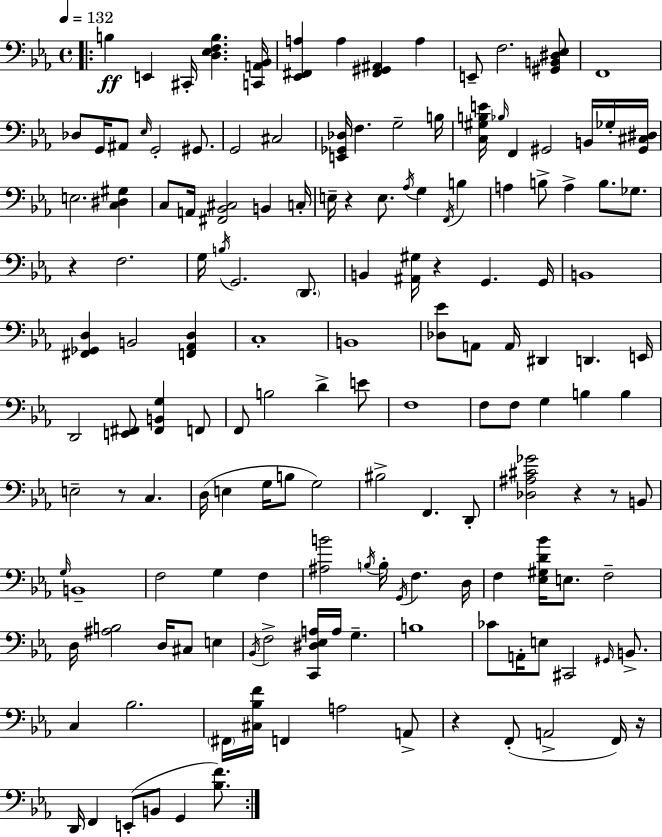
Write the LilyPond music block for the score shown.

{
  \clef bass
  \time 4/4
  \defaultTimeSignature
  \key c \minor
  \tempo 4 = 132
  \repeat volta 2 { \bar ".|:" b4\ff e,4 cis,16-. <d ees f b>4. <c, a, bes,>16 | <ees, fis, a>4 a4 <fis, gis, ais,>4 a4 | e,8-- f2. <gis, b, dis ees>8 | f,1 | \break des8 g,16 ais,8 \grace { ees16 } g,2-. gis,8. | g,2 cis2 | <e, ges, des>16 f4. g2-- b16 | <c gis b e'>16 \grace { bes16 } f,4 gis,2 b,16 ges16-. <gis, cis dis>16 | \break e2. <c dis gis>4 | c8 a,16 <fis, bes, cis>2 b,4 c16-. | e16-- r4 e8. \acciaccatura { aes16 } g4 \acciaccatura { f,16 } b4 | a4 b8-> a4-> b8. ges8. | \break r4 f2. | g16 \acciaccatura { b16 } g,2. \parenthesize d,8. | b,4 <ais, gis>16 r4 g,4. g,16 | b,1 | \break <fis, ges, d>4 b,2 <f, aes, d>4 | c1-. | b,1 | <des ees'>8 a,8 a,16 dis,4 d,4. e,16 | \break d,2 <e, fis,>8 <fis, b, g>4 f,8 | f,8 b2 d'4-> e'8 | f1 | f8 f8 g4 b4 b4 | \break e2-- r8 c4. | d16( e4 g16 b8 g2) | bis2-> f,4. d,8-. | <des ais cis' ges'>2 r4 r8 b,8 | \break \grace { g16 } b,1-- | f2 g4 f4 | <ais b'>2 \acciaccatura { b16 } b16-. \acciaccatura { g,16 } f4. d16 | f4 <ees gis d' bes'>16 e8. f2-- | \break d16 <ais b>2 d16 cis8 e4 | \acciaccatura { bes,16 } f2-> <c, dis ees a>16 a16 g4.-- | b1 | ces'8 a,16-. e8 cis,2 \grace { gis,16 } b,8.-> | \break c4 bes2. | \parenthesize fis,16 <cis bes f'>16 f,4 a2 a,8-> | r4 f,8-.( a,2-> f,16) r16 | d,16 f,4 e,8-.( b,8 g,4 <bes f'>8.) | \break }
}